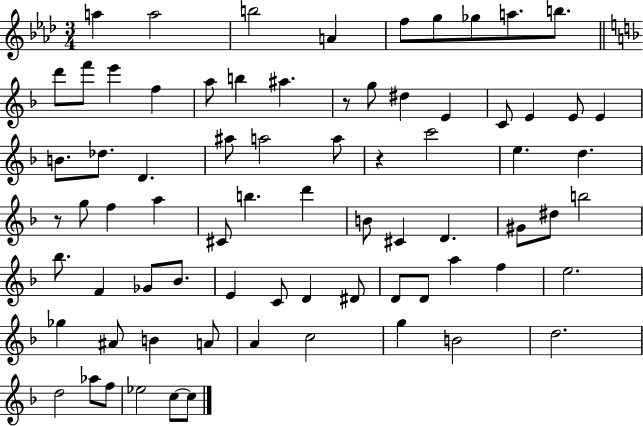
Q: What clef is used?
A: treble